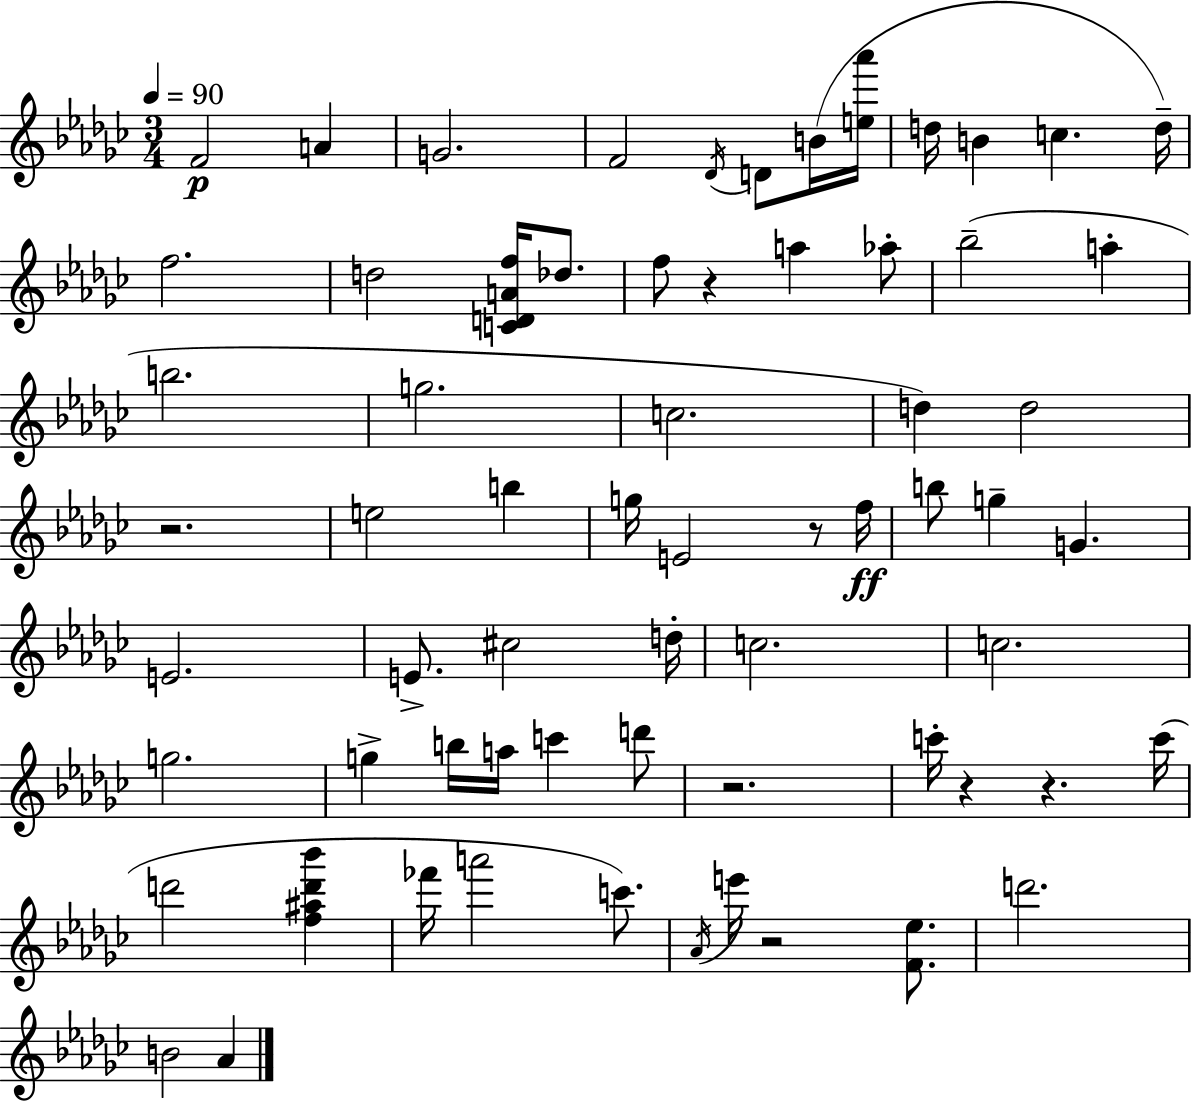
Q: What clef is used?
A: treble